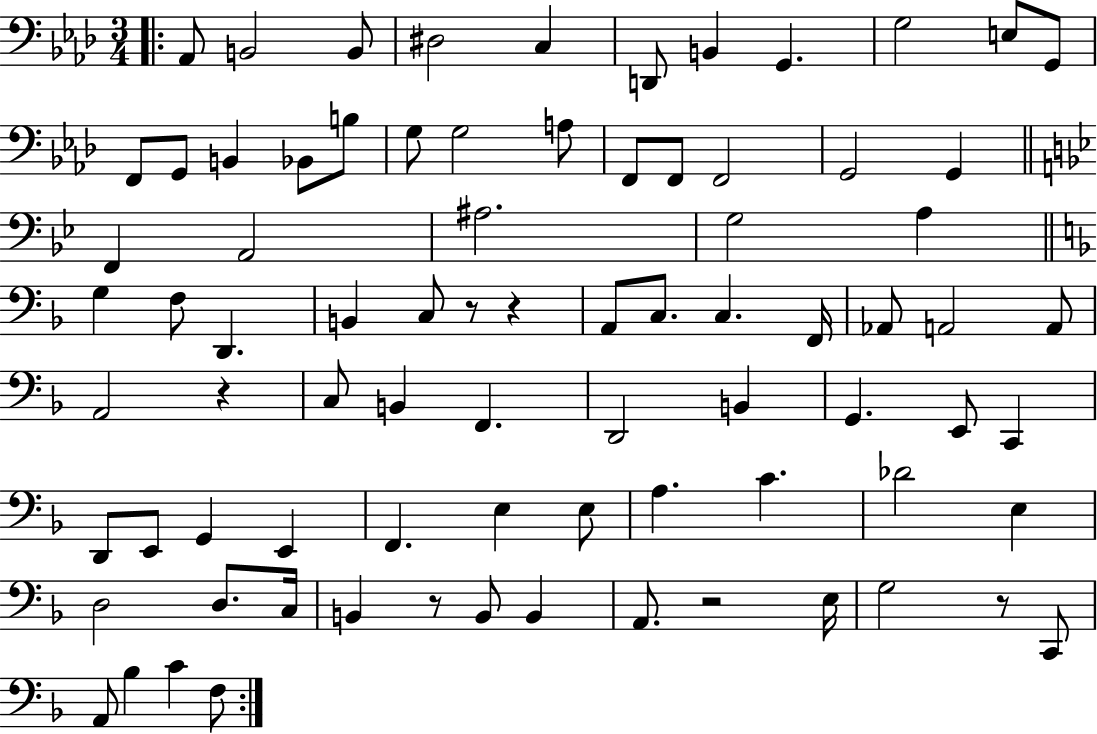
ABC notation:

X:1
T:
M:3/4
L:1/8
K:Ab clef=bass
|: A,, =B,,4 =B,, | ^D,4 C,2 | =D,, =B,,2 G,,3 | G,4 =E, G,, |
F,, G,, =B,,2 _B,, =B, | G, G,4 =A, | F,, F,, F,,4 | G,,4 G,,2 ||
K:Bb clef=bass
F,,2 A,,4 | ^A,6 | G,4 A,2 ||
K:Dm clef=bass
G,2 F, D,,3 | =B,,2 C, z z2 | A,, C,3/2 C,3 F,,/2 | _A,, =A,,4 =A,, |
A,,4 z2 | C, =B,,2 F,,3 | D,,4 =B,,2 | G,,3 E,, C,,2 |
D,, E,, G,,2 E,,2 | F,,3 E,2 E, | A,3 C3 | _D4 E,2 |
D,4 D,3/2 C,/2 | =B,,2 z =B,, =B,,2 | A,,3/2 z4 E,/2 | G,4 z C,, |
A,, B,2 C2 F, :|